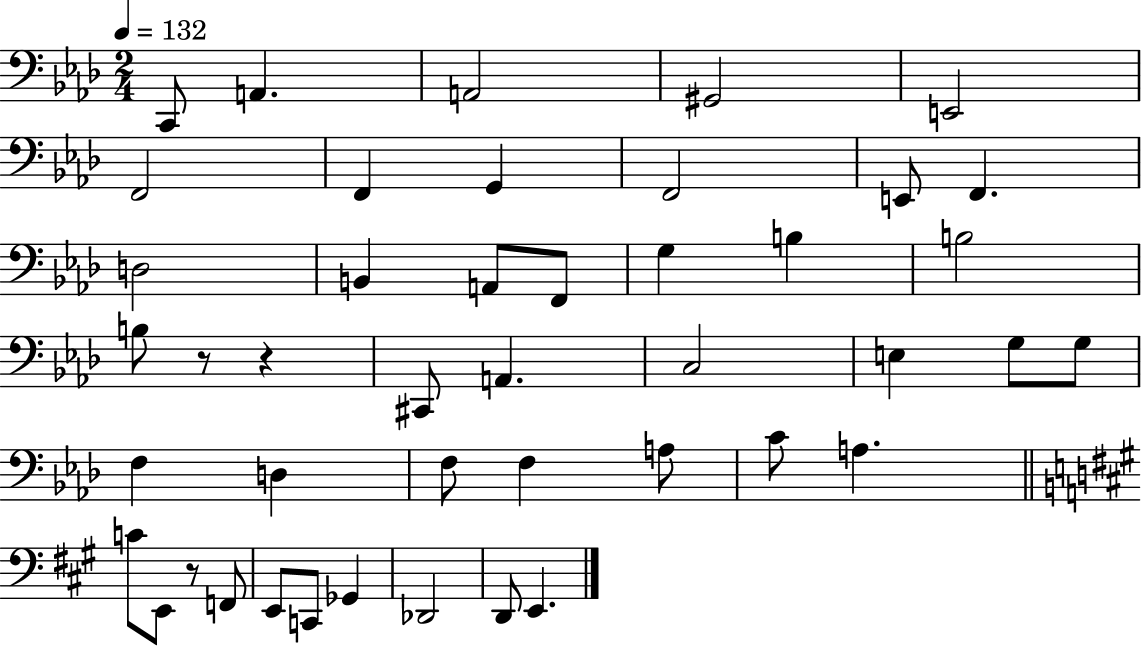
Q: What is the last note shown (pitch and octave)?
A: E2